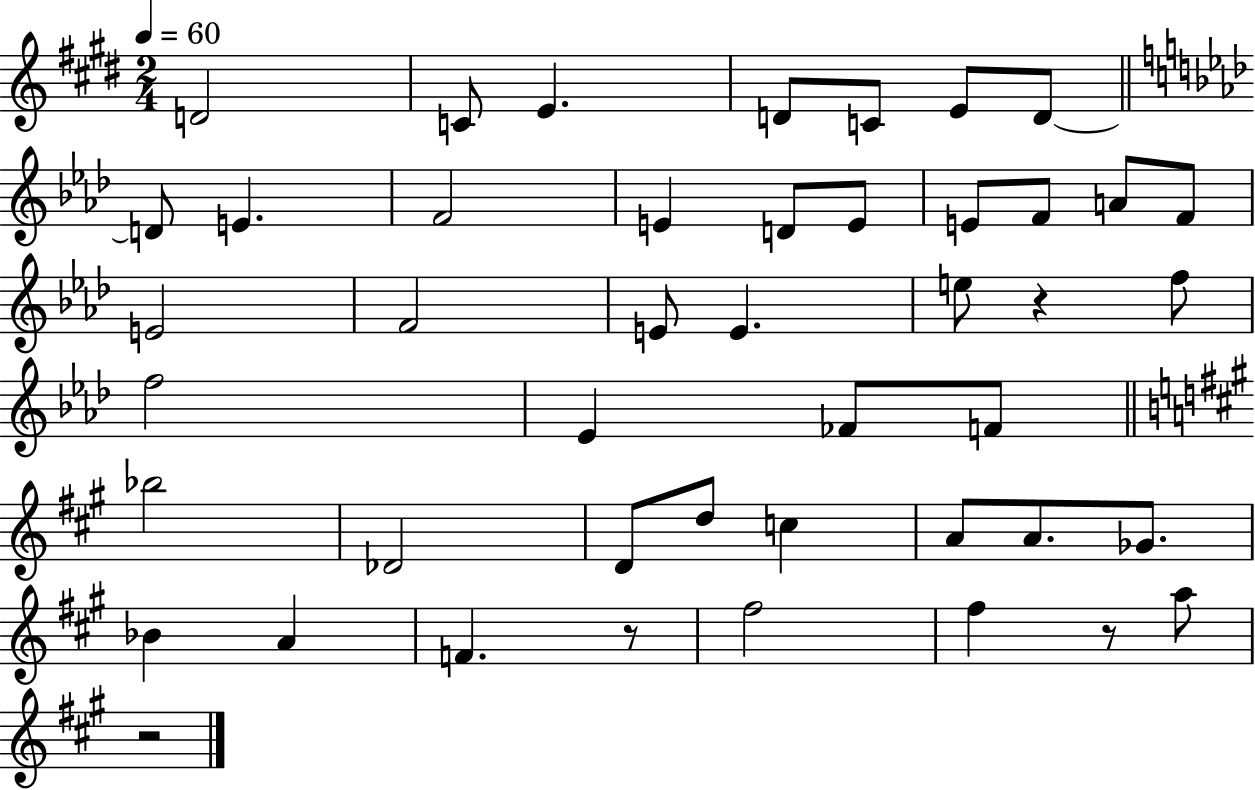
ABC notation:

X:1
T:
M:2/4
L:1/8
Q:1/4=60
K:E
=D4 | =C E3 | =D =C E =D- ||
K:Ab
=D =E3 | F4 | =E2 =D =E | =E F =A F |
=E4 | F4 | =E =E3 | =e z2 f |
f4 | E2 _F =F ||
K:A
_b4 | _D4 | D d =c2 | A A3/2 _G3/2 |
_B2 A2 | =F3 z | f4 | f2 z a |
z4 |]